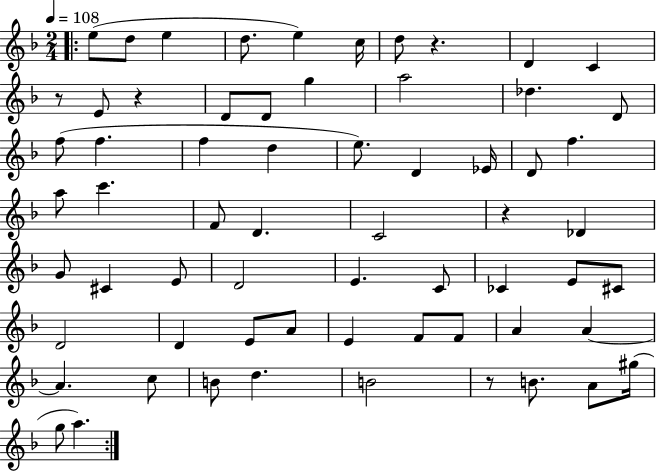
X:1
T:
M:2/4
L:1/8
Q:1/4=108
K:F
|: (e d e2 | d3/2 e2) c/2 | d z3 | D2 C2 |
z E z2 | D D g2 | a4 | _d3 =D |
(f f3 | f2 d2 | e3/2) D2 _E/2 | D f3 |
a c'3 | F D3 | C4 | z2 _D2 |
G ^C2 E | D4 | E3 C | _C2 E ^C |
D4 | D2 E A | E2 F F | A2 A2- |
A3 c | =B d3 | =B4 | z =B3/2 A (^g/2 |
g a3) :|